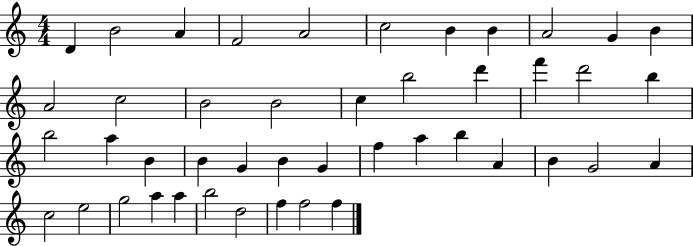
X:1
T:
M:4/4
L:1/8
K:C
D2 B4 A2 | F4 A4 | c4 B2 B2 | A4 G2 B2 |
A4 c4 | B4 B4 | c2 b4 d'2 | f'2 d'4 b2 |
b4 a2 B2 | B2 G2 B2 G2 | f2 a2 b2 A2 | B2 G4 A2 |
c4 e4 | g4 a2 a2 | b4 d4 | f2 f4 f2 |]